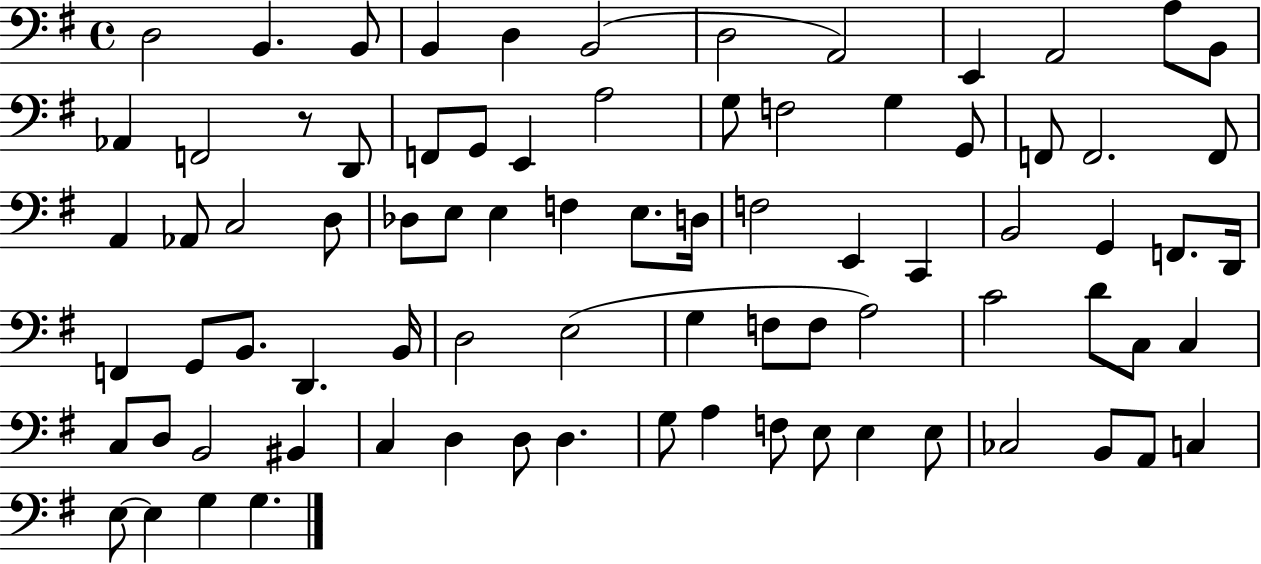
D3/h B2/q. B2/e B2/q D3/q B2/h D3/h A2/h E2/q A2/h A3/e B2/e Ab2/q F2/h R/e D2/e F2/e G2/e E2/q A3/h G3/e F3/h G3/q G2/e F2/e F2/h. F2/e A2/q Ab2/e C3/h D3/e Db3/e E3/e E3/q F3/q E3/e. D3/s F3/h E2/q C2/q B2/h G2/q F2/e. D2/s F2/q G2/e B2/e. D2/q. B2/s D3/h E3/h G3/q F3/e F3/e A3/h C4/h D4/e C3/e C3/q C3/e D3/e B2/h B#2/q C3/q D3/q D3/e D3/q. G3/e A3/q F3/e E3/e E3/q E3/e Cb3/h B2/e A2/e C3/q E3/e E3/q G3/q G3/q.